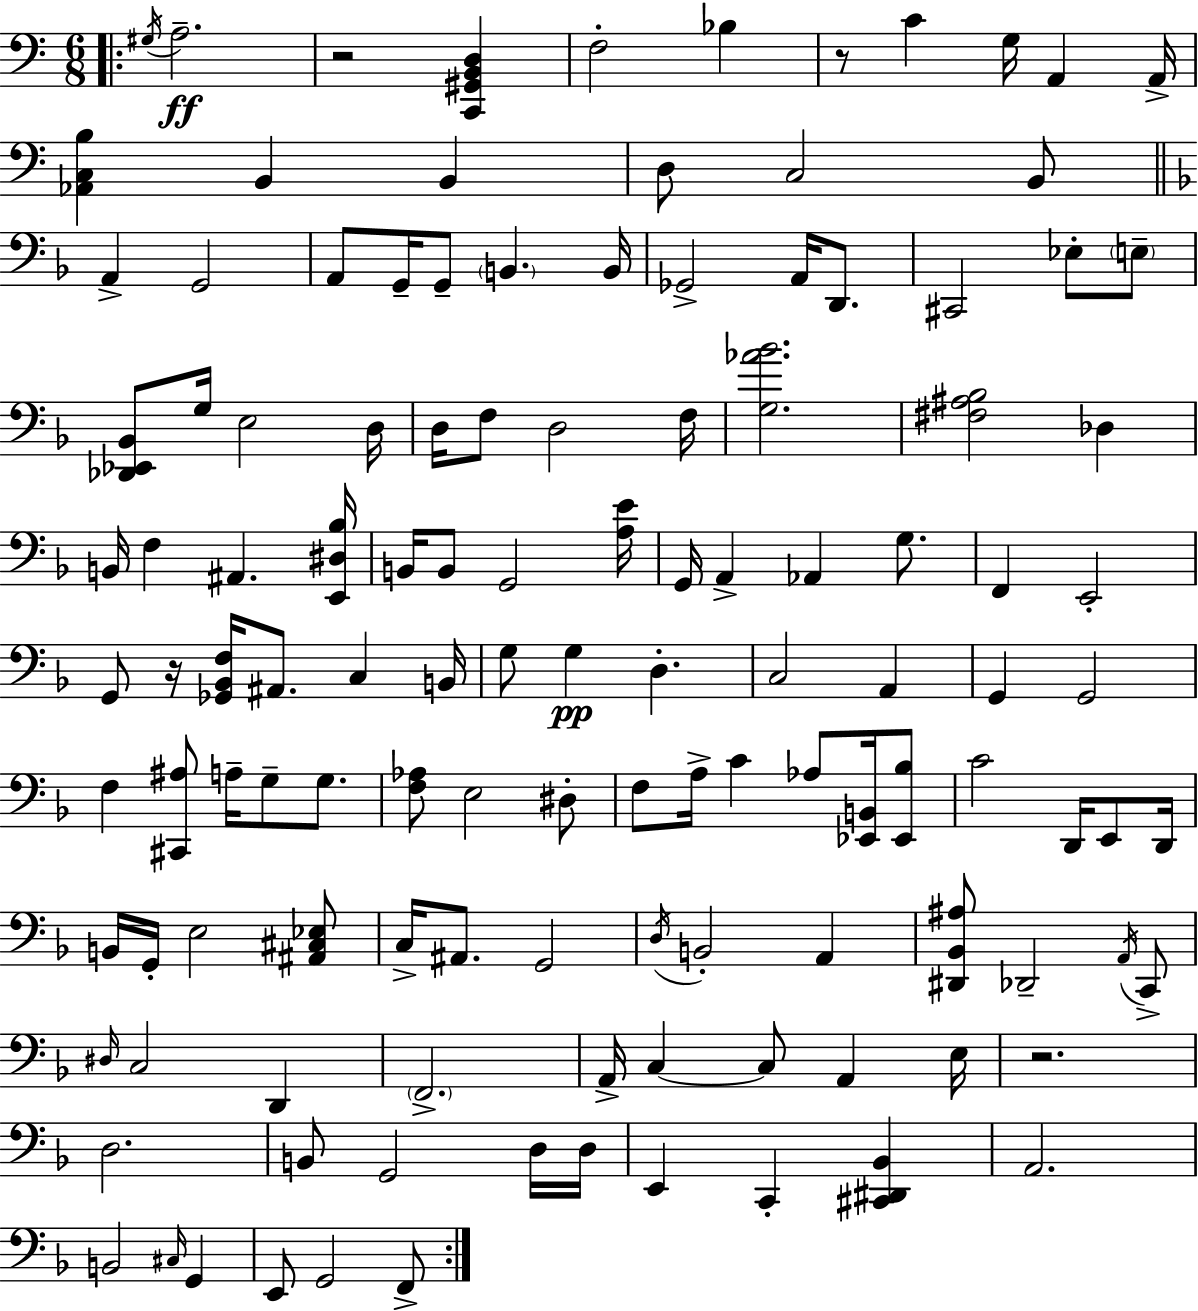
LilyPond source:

{
  \clef bass
  \numericTimeSignature
  \time 6/8
  \key c \major
  \repeat volta 2 { \bar ".|:" \acciaccatura { gis16 }\ff a2.-- | r2 <c, gis, b, d>4 | f2-. bes4 | r8 c'4 g16 a,4 a,16-> | \break <aes, c b>4 b,4 b,4 | d8 c2 b,8 | \bar "||" \break \key f \major a,4-> g,2 | a,8 g,16-- g,8-- \parenthesize b,4. b,16 | ges,2-> a,16 d,8. | cis,2 ees8-. \parenthesize e8-- | \break <des, ees, bes,>8 g16 e2 d16 | d16 f8 d2 f16 | <g aes' bes'>2. | <fis ais bes>2 des4 | \break b,16 f4 ais,4. <e, dis bes>16 | b,16 b,8 g,2 <a e'>16 | g,16 a,4-> aes,4 g8. | f,4 e,2-. | \break g,8 r16 <ges, bes, f>16 ais,8. c4 b,16 | g8 g4\pp d4.-. | c2 a,4 | g,4 g,2 | \break f4 <cis, ais>8 a16-- g8-- g8. | <f aes>8 e2 dis8-. | f8 a16-> c'4 aes8 <ees, b,>16 <ees, bes>8 | c'2 d,16 e,8 d,16 | \break b,16 g,16-. e2 <ais, cis ees>8 | c16-> ais,8. g,2 | \acciaccatura { d16 } b,2-. a,4 | <dis, bes, ais>8 des,2-- \acciaccatura { a,16 } c,8-> | \break \grace { dis16 } c2 d,4 | \parenthesize f,2.-> | a,16-> c4~ c8 a,4 e16 | r2. | \break d2. | b,8 g,2 d16 d16 | e,4 c,4-. <cis, dis, bes,>4 | a,2. | \break b,2 \grace { cis16 } g,4 | e,8 g,2 f,8-> | }
}